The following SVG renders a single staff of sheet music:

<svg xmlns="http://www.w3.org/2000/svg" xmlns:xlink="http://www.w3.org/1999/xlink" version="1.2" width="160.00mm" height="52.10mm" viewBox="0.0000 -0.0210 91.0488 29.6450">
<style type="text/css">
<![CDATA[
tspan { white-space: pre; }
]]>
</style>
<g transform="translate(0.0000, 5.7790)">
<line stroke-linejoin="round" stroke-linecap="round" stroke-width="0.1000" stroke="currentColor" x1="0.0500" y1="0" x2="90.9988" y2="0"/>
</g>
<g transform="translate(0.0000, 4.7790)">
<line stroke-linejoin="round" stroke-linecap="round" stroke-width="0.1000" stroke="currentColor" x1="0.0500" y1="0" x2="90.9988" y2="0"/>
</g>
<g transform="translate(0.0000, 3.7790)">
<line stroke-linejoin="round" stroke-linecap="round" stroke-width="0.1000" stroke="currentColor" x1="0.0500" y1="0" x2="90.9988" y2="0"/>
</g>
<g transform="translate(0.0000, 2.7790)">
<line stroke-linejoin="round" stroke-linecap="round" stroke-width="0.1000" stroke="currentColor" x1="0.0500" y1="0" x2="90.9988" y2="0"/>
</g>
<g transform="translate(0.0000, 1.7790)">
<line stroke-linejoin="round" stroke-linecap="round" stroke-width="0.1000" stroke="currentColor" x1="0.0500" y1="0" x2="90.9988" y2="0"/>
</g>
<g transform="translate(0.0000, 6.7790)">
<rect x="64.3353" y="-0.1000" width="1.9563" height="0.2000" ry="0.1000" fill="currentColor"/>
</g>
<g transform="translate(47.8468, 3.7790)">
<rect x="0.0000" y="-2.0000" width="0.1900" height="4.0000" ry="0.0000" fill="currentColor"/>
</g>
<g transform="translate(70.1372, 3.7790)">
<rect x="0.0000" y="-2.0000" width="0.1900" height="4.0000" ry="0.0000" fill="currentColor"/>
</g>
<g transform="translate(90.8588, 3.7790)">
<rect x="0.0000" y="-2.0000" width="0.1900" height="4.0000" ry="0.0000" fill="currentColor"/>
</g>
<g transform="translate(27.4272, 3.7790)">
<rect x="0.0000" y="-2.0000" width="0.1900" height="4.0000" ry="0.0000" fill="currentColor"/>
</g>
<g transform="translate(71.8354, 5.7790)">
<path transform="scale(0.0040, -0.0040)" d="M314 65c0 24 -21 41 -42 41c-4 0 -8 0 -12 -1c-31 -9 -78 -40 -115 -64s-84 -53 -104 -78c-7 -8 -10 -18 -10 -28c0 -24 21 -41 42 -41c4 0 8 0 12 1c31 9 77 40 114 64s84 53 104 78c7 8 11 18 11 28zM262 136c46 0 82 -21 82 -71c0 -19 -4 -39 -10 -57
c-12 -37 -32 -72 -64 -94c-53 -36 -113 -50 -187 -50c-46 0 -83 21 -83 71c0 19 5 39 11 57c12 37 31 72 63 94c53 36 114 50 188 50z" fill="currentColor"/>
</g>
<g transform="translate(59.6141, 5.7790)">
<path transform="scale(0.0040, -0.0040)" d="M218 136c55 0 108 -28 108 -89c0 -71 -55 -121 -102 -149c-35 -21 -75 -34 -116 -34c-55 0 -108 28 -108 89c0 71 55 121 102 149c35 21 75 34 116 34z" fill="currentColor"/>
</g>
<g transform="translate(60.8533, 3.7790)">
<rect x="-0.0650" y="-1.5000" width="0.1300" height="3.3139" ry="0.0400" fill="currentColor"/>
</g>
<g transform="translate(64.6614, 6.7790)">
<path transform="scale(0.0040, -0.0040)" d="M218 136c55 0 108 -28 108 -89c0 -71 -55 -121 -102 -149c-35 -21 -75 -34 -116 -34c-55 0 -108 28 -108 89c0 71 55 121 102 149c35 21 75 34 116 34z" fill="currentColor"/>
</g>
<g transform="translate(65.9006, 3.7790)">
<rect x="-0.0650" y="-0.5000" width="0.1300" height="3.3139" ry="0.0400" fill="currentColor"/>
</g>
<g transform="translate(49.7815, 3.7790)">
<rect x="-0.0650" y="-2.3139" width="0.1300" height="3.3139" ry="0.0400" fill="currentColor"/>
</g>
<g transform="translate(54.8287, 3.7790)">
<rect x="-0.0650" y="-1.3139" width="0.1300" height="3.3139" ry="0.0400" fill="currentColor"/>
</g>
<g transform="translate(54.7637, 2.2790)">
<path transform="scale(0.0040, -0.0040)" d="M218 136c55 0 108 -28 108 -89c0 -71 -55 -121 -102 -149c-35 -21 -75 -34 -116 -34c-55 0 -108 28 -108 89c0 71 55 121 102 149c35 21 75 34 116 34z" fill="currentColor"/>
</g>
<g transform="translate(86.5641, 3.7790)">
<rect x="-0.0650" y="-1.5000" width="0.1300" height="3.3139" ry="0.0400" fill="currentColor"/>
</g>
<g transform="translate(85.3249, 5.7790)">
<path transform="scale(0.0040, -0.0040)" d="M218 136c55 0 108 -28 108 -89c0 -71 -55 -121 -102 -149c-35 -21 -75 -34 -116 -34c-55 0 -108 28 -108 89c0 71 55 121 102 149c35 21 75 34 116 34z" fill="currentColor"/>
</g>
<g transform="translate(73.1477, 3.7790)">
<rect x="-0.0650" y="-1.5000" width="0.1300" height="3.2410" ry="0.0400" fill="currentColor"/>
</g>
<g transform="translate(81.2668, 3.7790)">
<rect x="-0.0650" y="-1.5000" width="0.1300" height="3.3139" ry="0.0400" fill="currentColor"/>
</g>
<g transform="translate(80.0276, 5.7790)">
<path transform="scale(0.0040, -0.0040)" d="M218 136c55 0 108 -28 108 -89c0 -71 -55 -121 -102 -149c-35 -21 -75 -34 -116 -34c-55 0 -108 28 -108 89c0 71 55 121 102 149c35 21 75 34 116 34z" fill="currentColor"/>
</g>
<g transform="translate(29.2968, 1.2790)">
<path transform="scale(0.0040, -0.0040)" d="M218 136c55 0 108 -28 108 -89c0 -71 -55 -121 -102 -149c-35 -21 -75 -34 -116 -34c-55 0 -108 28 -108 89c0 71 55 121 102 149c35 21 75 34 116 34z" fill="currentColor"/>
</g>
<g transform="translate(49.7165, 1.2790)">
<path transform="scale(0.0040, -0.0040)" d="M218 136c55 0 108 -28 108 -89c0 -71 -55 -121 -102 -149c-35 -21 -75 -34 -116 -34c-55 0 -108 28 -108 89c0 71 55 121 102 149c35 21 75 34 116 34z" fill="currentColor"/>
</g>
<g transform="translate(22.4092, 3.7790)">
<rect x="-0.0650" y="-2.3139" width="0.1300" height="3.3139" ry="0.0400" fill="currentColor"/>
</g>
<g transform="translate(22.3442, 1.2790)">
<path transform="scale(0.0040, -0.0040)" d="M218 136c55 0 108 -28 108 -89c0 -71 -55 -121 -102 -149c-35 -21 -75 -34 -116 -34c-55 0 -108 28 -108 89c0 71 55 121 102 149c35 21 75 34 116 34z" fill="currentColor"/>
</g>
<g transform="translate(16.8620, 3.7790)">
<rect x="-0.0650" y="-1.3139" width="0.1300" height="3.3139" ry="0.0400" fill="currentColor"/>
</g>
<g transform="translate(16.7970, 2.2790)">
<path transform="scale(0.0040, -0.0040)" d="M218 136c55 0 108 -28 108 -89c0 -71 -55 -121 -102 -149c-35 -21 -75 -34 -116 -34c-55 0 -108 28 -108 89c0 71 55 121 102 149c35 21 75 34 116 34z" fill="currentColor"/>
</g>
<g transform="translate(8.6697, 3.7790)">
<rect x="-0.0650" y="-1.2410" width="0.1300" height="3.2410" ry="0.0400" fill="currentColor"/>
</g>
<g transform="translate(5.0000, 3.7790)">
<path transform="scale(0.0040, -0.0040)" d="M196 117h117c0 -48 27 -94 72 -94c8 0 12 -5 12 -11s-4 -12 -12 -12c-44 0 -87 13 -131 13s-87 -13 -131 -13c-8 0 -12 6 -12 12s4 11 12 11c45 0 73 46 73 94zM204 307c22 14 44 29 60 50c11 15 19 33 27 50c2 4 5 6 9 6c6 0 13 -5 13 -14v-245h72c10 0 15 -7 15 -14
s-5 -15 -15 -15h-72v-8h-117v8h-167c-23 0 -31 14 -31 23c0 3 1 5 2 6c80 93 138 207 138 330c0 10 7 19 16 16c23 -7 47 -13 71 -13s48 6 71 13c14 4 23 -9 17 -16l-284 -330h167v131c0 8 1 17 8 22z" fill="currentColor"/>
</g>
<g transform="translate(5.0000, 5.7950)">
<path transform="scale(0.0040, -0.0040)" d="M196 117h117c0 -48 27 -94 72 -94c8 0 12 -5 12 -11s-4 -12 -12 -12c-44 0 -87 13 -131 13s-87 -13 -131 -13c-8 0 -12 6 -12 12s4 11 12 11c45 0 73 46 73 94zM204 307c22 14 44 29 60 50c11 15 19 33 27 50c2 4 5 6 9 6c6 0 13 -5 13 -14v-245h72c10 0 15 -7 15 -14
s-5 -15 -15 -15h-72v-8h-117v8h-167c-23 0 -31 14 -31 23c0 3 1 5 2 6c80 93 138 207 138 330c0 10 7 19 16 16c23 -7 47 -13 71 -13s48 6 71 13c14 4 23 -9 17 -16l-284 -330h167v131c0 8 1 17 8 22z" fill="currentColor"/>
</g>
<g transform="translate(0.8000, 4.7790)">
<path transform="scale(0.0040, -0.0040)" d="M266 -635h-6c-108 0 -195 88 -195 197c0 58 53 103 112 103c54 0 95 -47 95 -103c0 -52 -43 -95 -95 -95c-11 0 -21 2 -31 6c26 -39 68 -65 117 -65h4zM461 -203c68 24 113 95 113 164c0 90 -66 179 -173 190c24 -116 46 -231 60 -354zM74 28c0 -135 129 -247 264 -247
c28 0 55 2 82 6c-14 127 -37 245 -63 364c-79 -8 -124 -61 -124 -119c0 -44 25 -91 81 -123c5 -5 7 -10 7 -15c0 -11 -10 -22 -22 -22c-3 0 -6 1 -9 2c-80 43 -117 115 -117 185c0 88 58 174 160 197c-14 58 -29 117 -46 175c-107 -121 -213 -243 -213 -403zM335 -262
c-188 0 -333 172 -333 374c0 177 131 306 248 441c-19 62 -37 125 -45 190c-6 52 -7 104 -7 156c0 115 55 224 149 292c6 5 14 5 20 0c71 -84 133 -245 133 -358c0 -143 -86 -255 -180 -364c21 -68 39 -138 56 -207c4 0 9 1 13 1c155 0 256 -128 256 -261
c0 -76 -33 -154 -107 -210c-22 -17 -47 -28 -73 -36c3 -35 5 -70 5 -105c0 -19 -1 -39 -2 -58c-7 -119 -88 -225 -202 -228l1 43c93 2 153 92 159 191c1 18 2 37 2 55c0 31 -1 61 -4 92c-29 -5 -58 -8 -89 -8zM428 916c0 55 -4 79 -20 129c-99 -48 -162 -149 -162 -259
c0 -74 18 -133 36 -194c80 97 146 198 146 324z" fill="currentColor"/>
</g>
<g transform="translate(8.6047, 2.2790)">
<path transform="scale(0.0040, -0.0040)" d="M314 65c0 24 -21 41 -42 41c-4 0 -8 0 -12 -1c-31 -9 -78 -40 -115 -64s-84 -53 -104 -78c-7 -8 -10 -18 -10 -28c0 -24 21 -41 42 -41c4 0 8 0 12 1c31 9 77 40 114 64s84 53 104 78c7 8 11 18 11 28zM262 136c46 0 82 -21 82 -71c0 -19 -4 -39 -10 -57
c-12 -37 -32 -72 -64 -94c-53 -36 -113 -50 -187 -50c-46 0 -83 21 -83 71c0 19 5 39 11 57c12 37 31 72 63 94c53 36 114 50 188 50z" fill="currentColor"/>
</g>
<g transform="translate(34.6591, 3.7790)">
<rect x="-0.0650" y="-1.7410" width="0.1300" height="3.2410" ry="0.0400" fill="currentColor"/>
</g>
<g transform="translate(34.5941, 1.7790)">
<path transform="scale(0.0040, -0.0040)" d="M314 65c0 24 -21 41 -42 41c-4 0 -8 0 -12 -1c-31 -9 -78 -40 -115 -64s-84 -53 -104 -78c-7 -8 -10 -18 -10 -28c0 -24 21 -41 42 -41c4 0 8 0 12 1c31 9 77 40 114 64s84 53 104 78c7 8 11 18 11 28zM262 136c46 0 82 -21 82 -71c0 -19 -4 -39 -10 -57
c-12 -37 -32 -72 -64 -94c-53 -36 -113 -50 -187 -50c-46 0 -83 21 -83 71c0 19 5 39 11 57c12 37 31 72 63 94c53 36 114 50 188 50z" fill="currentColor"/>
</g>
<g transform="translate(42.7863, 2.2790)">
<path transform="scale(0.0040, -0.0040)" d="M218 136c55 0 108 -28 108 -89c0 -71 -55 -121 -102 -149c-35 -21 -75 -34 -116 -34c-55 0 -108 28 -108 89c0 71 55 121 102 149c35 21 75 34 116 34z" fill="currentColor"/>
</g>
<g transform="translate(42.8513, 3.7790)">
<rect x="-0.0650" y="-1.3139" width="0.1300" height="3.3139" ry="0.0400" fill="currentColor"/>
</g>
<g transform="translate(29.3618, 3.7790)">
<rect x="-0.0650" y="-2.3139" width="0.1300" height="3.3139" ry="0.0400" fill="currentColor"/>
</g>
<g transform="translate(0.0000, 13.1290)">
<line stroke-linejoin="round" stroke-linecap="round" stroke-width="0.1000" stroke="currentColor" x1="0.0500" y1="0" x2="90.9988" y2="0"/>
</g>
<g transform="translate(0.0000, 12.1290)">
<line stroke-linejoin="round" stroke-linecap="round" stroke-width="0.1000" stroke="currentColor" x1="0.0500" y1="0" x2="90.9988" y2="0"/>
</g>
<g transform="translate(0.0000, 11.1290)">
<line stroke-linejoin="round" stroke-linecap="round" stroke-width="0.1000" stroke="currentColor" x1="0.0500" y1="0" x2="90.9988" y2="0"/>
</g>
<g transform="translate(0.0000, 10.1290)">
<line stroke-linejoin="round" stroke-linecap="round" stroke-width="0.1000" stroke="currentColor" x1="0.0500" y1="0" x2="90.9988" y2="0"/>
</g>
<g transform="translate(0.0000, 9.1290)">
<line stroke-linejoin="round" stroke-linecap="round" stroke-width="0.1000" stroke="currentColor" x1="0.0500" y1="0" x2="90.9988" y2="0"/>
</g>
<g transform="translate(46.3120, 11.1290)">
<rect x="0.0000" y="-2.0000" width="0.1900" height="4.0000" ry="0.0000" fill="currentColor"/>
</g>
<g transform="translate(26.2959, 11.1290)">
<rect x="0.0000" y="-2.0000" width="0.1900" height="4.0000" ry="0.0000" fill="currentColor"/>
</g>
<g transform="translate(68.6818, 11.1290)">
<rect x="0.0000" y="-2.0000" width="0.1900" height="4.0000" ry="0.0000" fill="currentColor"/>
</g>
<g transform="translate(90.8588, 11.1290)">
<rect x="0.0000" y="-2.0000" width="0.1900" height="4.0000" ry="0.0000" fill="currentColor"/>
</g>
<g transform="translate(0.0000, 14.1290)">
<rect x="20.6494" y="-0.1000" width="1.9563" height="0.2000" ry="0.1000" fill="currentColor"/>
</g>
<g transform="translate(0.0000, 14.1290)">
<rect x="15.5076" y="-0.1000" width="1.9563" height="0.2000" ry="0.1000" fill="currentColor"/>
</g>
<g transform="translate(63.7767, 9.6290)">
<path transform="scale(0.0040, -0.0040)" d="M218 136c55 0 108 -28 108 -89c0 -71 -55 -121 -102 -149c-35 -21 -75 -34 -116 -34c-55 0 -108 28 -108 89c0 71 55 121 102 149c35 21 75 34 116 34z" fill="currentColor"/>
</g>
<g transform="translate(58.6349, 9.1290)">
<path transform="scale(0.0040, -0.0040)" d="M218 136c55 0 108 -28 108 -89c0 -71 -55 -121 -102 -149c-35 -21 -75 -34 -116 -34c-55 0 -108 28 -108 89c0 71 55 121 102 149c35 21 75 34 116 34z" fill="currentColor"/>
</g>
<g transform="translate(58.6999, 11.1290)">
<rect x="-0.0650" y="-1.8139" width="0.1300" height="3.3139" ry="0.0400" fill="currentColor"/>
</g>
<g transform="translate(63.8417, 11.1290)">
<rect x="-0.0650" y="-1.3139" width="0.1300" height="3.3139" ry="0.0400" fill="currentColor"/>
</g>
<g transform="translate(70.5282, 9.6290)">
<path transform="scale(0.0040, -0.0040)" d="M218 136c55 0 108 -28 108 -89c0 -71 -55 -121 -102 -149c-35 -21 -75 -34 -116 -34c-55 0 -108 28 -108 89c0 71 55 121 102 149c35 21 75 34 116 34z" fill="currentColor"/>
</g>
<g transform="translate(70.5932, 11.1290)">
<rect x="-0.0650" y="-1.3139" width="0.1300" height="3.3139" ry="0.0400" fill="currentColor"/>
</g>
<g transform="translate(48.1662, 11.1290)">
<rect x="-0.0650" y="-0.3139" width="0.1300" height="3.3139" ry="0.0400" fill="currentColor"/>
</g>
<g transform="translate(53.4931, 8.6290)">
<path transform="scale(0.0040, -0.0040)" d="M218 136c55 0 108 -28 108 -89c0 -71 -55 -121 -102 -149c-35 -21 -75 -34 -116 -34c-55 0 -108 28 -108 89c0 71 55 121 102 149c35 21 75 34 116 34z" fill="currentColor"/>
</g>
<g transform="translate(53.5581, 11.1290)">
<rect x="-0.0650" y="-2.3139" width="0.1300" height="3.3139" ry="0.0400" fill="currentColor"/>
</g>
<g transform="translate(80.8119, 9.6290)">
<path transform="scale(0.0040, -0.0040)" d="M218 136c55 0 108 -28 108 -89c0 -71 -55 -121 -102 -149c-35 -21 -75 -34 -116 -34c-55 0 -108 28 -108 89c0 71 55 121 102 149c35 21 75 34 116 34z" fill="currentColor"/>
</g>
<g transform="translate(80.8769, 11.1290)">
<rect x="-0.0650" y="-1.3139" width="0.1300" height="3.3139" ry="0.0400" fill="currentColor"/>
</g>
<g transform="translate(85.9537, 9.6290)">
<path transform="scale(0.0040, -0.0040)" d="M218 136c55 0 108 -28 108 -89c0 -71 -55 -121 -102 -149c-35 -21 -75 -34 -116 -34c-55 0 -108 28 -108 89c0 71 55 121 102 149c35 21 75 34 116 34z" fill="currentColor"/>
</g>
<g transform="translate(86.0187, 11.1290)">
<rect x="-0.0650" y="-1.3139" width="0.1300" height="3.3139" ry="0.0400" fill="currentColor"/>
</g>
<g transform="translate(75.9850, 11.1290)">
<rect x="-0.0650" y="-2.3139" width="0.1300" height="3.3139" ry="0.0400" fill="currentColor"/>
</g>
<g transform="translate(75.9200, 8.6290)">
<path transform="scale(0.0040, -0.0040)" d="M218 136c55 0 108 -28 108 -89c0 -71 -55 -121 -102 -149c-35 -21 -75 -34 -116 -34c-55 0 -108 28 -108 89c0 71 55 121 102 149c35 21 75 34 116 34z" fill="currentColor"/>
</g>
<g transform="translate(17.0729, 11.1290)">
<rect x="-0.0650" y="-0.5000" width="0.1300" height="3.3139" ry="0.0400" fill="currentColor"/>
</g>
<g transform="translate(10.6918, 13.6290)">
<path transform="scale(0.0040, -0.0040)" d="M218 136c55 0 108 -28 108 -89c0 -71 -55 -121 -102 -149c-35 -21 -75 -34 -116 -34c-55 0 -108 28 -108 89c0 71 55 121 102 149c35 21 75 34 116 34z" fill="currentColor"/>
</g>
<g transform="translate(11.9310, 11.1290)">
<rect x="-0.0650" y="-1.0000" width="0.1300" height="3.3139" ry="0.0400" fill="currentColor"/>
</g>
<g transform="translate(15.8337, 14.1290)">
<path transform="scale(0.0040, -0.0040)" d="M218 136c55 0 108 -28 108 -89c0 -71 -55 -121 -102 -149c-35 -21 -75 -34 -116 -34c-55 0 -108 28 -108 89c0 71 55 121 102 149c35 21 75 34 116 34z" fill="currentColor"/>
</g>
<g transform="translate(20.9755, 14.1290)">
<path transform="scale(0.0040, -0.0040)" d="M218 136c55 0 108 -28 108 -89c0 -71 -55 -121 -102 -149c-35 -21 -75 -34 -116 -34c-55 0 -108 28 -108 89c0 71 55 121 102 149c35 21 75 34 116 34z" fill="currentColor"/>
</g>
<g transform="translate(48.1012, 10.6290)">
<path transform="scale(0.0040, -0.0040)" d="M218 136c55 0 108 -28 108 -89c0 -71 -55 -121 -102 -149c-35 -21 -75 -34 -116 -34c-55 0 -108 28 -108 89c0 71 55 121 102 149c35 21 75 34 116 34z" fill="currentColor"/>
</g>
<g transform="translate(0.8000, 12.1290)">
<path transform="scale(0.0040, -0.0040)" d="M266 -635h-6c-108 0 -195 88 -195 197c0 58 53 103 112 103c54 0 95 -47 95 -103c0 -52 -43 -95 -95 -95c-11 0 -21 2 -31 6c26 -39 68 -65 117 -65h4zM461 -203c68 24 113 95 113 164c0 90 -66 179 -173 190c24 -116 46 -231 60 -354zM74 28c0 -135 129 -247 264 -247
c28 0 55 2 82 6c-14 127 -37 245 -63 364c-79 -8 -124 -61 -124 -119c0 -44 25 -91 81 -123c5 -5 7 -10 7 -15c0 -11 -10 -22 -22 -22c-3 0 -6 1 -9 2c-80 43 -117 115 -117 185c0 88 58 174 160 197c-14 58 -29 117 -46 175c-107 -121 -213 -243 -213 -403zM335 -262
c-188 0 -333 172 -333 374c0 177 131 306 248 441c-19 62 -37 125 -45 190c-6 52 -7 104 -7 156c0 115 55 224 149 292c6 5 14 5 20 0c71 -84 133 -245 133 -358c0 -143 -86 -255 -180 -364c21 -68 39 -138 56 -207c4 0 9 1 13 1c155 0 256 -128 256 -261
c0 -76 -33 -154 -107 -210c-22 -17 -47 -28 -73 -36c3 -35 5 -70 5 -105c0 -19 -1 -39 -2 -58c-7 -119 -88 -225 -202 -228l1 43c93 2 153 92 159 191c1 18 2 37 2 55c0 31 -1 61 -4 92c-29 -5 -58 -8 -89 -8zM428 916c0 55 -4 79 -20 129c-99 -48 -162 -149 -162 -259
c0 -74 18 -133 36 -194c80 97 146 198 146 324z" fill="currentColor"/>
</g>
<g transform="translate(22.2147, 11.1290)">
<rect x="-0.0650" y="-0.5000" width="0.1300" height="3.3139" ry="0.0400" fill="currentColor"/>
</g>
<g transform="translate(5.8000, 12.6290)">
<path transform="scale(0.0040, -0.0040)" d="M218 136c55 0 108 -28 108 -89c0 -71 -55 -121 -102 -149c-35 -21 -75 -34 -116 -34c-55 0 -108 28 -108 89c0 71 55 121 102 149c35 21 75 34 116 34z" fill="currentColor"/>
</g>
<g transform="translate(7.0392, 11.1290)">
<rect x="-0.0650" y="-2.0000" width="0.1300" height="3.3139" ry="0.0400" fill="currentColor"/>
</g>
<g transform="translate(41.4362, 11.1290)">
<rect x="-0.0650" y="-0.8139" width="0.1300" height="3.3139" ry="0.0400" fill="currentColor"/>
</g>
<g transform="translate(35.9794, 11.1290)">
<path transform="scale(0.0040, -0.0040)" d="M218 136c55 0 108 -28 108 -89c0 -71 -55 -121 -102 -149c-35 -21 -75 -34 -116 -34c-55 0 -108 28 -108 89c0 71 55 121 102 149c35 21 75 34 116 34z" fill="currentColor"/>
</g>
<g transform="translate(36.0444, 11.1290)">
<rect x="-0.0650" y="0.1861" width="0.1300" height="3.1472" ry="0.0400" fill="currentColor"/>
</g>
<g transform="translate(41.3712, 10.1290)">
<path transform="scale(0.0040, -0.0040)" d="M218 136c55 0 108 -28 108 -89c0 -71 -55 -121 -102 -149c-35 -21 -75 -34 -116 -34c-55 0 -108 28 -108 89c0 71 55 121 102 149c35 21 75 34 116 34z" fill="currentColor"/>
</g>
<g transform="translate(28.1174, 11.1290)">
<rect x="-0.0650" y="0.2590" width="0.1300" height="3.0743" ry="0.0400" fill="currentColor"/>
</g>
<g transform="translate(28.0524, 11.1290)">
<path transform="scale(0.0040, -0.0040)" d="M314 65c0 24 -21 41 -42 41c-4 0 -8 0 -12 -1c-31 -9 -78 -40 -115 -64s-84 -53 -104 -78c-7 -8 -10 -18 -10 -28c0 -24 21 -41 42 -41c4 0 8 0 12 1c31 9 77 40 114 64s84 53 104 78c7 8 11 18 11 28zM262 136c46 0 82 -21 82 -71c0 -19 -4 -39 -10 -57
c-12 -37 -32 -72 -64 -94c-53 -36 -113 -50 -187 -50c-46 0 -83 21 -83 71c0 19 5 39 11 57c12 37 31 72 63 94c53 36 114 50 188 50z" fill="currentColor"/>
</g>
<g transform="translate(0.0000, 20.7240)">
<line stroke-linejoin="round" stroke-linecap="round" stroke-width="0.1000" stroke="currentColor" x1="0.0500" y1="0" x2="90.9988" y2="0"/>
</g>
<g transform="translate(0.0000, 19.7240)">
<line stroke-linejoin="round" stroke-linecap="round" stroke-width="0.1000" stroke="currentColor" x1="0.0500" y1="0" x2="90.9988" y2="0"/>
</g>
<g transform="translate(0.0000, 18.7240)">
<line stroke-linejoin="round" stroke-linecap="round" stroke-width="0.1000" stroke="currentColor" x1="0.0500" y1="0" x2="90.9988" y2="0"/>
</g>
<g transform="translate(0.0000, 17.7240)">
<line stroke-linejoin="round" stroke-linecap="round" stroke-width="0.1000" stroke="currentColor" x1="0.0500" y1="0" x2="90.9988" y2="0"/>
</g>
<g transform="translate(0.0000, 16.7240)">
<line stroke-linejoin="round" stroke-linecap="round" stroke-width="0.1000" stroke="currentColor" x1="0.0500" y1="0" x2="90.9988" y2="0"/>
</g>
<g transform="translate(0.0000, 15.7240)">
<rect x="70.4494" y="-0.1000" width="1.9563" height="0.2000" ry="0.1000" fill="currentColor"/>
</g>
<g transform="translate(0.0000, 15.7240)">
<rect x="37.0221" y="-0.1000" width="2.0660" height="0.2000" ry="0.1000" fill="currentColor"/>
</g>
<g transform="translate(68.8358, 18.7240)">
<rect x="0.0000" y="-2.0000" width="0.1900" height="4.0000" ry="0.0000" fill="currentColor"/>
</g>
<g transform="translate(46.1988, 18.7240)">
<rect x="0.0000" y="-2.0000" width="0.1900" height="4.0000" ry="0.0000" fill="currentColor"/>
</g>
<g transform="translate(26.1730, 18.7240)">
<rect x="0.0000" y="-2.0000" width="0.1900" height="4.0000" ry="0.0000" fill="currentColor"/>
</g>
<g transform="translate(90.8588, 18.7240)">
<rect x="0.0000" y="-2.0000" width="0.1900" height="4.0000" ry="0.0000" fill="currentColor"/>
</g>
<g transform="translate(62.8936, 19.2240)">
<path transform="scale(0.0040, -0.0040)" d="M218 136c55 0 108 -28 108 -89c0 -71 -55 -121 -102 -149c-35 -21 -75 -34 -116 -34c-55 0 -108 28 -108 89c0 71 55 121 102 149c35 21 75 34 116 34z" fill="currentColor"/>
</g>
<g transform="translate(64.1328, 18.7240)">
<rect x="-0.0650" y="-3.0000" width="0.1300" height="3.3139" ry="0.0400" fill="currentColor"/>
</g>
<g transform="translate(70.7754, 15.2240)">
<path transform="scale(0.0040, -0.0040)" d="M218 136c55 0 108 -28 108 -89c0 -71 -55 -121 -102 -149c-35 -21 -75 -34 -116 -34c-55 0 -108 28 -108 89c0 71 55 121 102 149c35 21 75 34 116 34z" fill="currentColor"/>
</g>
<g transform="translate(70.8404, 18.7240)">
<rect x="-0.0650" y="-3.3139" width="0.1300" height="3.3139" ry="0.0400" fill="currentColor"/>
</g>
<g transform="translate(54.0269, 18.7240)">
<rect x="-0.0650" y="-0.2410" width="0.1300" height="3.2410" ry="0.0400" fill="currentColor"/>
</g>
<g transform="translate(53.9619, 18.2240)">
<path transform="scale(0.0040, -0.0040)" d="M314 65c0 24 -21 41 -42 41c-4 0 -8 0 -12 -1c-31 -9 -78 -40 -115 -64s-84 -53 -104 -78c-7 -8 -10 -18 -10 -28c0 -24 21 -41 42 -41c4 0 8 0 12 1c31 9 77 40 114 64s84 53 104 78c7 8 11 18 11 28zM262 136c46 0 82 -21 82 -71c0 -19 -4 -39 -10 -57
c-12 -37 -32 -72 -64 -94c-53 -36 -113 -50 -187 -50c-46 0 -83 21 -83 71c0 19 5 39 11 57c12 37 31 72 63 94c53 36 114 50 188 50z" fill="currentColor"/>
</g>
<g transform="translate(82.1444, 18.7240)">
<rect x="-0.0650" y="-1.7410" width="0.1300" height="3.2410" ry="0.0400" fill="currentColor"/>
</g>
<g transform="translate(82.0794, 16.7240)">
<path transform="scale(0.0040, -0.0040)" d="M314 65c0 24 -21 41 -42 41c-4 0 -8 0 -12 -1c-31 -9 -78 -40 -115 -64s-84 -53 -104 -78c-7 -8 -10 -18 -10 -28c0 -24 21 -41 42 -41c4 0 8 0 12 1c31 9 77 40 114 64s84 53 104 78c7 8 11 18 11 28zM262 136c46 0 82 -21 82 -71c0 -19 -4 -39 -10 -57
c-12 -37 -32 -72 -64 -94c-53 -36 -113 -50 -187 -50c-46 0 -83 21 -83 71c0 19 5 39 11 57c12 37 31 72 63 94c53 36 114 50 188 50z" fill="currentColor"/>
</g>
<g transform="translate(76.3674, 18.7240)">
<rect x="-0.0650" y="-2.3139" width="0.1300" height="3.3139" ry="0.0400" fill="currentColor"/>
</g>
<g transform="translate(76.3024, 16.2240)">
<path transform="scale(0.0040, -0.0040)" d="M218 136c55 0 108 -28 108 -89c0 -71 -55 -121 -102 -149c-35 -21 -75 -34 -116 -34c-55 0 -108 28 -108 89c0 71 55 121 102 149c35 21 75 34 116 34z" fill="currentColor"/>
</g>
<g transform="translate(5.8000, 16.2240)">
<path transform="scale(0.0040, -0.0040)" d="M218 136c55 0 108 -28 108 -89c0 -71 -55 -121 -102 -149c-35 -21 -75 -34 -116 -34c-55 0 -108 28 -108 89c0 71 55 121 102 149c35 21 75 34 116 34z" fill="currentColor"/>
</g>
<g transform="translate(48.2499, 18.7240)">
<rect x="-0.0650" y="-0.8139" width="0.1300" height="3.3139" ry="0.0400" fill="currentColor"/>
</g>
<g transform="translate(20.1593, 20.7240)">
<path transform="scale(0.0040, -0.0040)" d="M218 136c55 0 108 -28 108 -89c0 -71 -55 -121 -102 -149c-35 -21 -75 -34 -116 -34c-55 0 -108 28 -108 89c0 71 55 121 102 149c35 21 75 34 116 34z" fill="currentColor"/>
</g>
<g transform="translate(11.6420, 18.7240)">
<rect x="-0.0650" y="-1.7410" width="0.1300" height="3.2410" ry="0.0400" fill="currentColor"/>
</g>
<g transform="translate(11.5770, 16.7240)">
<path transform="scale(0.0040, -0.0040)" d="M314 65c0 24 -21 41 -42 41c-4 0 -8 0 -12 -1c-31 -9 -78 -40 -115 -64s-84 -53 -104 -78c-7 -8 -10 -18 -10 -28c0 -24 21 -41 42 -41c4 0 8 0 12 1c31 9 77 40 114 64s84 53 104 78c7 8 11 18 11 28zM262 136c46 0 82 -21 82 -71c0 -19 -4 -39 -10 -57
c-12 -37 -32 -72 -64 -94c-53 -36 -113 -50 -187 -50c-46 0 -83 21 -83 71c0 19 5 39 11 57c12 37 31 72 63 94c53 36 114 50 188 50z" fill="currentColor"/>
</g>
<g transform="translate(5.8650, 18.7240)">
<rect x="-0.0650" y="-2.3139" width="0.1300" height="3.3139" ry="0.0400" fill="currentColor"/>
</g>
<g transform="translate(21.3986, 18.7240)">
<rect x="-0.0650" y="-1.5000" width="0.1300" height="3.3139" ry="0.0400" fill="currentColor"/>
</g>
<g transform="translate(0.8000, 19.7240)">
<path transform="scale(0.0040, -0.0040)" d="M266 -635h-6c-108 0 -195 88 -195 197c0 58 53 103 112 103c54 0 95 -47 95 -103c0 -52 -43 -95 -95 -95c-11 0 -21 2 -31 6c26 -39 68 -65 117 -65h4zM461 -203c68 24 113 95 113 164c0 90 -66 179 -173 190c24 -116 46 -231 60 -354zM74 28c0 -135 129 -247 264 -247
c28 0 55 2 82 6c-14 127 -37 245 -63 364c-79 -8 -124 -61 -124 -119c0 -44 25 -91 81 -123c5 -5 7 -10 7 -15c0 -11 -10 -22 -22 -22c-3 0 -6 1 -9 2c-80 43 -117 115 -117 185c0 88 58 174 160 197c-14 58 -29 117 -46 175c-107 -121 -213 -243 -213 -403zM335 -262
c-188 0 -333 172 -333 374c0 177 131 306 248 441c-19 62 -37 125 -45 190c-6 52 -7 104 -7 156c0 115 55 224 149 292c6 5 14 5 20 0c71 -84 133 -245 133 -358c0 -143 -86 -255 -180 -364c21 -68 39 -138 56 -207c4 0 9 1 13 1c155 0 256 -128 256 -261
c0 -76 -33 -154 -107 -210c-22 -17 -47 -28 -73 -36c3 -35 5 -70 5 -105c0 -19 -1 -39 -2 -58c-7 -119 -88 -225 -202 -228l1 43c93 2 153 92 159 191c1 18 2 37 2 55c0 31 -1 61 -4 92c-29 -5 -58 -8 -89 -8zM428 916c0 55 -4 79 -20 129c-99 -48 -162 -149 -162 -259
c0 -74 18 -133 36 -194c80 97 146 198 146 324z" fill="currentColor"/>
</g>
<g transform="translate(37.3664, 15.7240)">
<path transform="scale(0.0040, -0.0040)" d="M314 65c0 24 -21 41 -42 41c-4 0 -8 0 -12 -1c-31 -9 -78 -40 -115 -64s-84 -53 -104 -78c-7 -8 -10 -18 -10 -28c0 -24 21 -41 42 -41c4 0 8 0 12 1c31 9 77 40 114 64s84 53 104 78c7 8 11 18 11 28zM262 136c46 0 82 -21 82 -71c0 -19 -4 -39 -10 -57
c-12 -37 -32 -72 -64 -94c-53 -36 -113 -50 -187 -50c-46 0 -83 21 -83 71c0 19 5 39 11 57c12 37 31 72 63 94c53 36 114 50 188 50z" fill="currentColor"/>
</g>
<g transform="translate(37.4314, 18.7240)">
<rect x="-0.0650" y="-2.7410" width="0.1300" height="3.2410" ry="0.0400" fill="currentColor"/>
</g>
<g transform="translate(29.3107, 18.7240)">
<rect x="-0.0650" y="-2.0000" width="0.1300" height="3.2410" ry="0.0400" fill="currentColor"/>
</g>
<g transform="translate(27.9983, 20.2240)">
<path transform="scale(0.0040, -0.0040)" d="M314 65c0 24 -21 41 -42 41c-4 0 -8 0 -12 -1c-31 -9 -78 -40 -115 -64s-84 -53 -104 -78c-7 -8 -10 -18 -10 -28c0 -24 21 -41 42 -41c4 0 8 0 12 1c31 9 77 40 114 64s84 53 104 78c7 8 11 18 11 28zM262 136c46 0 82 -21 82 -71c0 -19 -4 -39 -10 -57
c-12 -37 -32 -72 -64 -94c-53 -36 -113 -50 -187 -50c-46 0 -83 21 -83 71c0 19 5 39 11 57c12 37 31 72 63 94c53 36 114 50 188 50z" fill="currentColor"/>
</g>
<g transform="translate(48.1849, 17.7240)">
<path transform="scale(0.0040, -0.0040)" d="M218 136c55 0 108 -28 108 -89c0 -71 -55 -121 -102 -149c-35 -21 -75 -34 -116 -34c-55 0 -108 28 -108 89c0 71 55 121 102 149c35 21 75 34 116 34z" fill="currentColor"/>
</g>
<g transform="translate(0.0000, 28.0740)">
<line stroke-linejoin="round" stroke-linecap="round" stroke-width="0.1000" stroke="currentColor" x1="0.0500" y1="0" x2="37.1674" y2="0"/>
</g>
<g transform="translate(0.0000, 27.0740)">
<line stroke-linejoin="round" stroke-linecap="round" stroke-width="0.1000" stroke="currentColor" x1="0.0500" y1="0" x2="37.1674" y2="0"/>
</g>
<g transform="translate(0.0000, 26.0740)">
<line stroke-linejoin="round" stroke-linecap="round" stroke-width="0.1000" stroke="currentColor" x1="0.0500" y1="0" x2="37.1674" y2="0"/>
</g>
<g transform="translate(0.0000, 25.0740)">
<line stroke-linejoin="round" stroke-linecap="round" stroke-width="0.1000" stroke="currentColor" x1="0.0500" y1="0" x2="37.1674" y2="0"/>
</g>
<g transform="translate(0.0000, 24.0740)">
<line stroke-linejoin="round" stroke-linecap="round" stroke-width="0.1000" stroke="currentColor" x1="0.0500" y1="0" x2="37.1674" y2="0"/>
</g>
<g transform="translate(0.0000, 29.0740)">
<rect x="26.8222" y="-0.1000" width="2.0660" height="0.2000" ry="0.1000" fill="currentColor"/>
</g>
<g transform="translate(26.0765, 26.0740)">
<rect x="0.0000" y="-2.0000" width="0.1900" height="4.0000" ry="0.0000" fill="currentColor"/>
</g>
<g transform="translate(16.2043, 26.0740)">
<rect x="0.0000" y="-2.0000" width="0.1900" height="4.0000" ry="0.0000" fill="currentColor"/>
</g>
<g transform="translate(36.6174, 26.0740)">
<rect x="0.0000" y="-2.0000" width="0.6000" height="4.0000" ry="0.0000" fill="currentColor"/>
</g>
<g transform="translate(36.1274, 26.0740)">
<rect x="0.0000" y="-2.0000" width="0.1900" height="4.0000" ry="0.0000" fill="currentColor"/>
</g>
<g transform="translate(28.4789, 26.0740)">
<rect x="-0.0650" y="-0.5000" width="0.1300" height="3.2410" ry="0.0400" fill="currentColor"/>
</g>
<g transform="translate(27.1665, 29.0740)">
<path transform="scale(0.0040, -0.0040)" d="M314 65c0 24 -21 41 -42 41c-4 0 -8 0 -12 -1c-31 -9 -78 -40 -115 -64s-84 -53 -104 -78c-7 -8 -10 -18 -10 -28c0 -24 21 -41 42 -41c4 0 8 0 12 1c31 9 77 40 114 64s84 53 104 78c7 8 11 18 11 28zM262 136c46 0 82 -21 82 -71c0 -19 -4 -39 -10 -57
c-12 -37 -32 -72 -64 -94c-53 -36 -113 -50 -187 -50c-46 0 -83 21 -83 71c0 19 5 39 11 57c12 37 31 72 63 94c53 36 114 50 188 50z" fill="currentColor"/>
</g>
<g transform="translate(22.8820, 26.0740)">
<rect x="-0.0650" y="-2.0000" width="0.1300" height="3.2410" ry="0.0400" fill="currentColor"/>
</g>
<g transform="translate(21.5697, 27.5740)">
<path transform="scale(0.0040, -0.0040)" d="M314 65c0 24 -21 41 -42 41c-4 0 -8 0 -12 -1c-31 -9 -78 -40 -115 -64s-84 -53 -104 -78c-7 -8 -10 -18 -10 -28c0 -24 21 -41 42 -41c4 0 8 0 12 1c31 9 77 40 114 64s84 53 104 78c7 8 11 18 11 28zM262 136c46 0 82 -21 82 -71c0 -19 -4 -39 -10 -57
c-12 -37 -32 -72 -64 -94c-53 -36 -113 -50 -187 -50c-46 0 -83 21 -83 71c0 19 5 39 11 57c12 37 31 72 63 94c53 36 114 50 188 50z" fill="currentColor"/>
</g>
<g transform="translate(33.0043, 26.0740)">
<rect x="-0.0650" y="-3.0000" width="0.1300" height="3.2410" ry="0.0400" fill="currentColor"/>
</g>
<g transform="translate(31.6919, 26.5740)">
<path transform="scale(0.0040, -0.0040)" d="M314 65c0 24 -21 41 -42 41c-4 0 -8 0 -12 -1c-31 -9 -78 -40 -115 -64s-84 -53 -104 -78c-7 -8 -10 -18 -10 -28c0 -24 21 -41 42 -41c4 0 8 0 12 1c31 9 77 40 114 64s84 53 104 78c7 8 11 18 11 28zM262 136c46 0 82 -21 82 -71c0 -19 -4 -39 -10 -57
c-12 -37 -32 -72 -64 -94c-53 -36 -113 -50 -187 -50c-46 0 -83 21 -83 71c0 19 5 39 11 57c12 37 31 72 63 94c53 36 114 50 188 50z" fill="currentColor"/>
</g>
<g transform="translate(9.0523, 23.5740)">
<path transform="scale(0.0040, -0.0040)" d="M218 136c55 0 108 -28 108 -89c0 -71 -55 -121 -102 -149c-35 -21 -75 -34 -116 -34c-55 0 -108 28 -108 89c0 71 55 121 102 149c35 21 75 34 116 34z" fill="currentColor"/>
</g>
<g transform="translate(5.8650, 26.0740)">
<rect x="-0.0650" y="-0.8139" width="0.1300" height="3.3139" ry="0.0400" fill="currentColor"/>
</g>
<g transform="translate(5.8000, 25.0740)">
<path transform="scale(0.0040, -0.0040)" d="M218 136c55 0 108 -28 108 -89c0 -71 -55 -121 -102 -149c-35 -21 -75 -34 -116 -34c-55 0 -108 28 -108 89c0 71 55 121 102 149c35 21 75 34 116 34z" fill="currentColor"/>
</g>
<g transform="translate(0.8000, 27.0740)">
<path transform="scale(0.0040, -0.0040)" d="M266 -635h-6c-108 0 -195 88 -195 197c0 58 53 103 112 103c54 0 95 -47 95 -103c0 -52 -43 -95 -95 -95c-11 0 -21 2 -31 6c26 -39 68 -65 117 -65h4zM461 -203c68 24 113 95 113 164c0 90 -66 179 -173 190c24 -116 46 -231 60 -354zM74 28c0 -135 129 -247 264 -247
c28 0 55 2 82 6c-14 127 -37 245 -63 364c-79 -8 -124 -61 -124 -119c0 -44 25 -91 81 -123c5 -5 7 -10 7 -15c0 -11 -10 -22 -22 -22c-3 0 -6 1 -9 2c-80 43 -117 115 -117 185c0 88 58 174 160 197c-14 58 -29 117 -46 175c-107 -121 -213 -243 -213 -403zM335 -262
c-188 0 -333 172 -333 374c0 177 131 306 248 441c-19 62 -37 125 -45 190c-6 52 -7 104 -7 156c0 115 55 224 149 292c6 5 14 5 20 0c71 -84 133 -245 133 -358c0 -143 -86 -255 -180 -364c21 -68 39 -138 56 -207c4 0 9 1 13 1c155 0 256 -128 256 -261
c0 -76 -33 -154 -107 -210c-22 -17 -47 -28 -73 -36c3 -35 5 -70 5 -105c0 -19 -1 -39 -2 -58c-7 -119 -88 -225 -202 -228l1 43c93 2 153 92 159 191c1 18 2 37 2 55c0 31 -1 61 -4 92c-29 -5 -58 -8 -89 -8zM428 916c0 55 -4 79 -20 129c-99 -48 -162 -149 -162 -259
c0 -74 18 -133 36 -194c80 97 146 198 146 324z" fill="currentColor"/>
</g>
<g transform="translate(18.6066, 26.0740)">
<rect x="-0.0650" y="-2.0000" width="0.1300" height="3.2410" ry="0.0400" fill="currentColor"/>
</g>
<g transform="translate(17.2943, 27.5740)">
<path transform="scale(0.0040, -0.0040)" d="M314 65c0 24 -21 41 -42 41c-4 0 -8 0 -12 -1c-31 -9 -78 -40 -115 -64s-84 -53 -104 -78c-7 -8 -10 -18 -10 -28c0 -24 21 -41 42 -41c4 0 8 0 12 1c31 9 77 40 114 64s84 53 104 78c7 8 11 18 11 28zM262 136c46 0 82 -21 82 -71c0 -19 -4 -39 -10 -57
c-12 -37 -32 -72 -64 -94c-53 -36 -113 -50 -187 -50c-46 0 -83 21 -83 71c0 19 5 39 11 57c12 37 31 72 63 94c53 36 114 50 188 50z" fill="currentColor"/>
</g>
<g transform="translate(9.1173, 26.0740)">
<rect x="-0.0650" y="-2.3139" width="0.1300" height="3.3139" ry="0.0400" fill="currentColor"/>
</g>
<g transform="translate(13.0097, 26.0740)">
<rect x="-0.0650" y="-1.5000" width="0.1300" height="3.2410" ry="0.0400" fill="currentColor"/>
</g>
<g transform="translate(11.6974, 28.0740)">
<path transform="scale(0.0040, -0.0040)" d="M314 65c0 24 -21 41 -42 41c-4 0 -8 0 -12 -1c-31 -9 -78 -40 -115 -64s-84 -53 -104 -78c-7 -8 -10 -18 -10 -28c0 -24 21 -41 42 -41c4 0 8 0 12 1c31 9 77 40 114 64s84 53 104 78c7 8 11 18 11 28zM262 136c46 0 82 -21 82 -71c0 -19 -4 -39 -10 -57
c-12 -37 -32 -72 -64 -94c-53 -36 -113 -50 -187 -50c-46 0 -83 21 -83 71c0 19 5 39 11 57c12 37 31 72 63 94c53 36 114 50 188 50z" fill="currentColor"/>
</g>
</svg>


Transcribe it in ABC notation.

X:1
T:
M:4/4
L:1/8
K:C
e4 e2 g2 | g2 f4 e2 | g2 e2 E2 C2 | E4 E2 E2 |
F2 D2 C2 C2 | B4 B2 d2 | c2 g2 f2 e2 | e2 g2 e2 e2 |
g2 f4 E2 | F4 a4 | d2 c4 A2 | b2 g2 f4 |
d2 g2 E4 | F4 F4 | C4 A4 |]